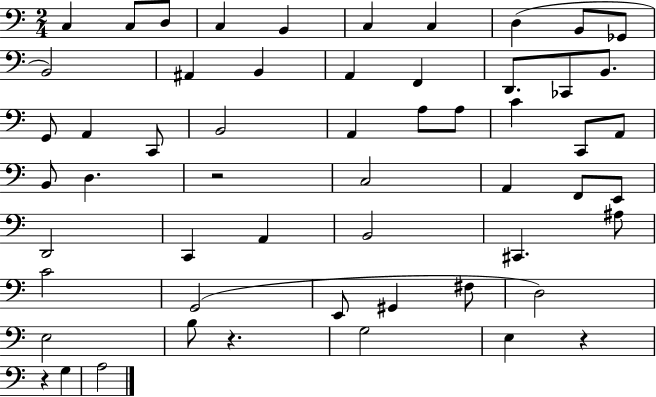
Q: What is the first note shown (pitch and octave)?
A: C3